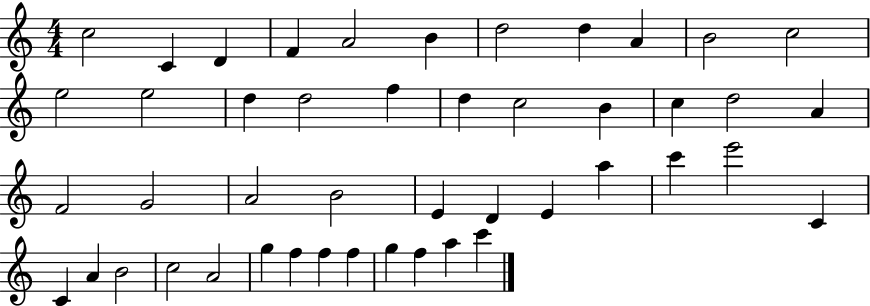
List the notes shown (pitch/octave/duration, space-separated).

C5/h C4/q D4/q F4/q A4/h B4/q D5/h D5/q A4/q B4/h C5/h E5/h E5/h D5/q D5/h F5/q D5/q C5/h B4/q C5/q D5/h A4/q F4/h G4/h A4/h B4/h E4/q D4/q E4/q A5/q C6/q E6/h C4/q C4/q A4/q B4/h C5/h A4/h G5/q F5/q F5/q F5/q G5/q F5/q A5/q C6/q